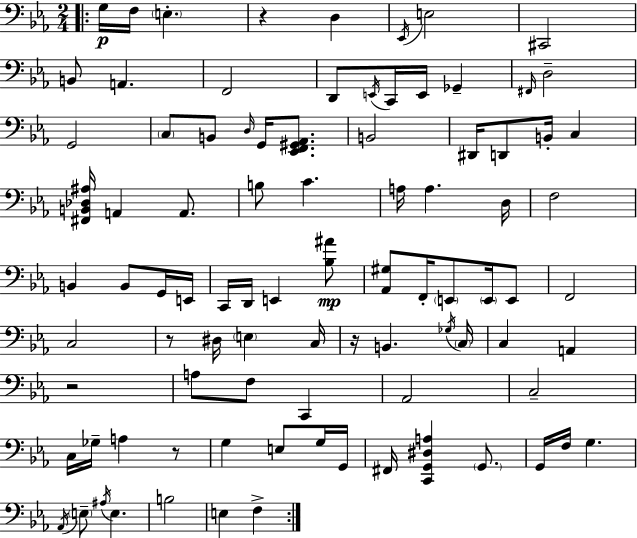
X:1
T:
M:2/4
L:1/8
K:Cm clef=bass
|: !p!G,/2 F,/2 .=E,3 | z2 D,2 | {/E,,/2} =E,4 | ^C,,4 |
=B,, =A,,3 | F,,4 | D,, {/=E,,/2} C,,/2 =E,,/2 !tenuto!_G,,2 | {^F,,/2} !tenuto!D,4 |
G,,4 | C, =B,, {D,/2} G,,/2 [E,,F,,^G,,A,,]3/2 | =B,,4 | ^D,,/2 =D,, .=B,,/2 C,2 |
[^F,,=B,,_D,^A,]/2 =A,,2 =A,,3/2 | =B, C3 | =A,/2 =A,3 D,/2 | F,4 |
=B,,2 =B,, G,,/2 =E,,/2 | C,,/2 D,,/2 =E,,2 !mp![B,^A] | [A,,^G,] .F,,/2 =E,, =E,,/2 =E,, | F,,4 |
C,4 | z ^D,/2 =E,2 C,/2 | z/2 =B,,3 {/_G,/2} C,/2 | C,2 =A,,2 |
z4 | =A, F, C,,2 | A,,4 | !tenuto!C,4 |
C,/2 !tenuto!_G,/2 =A,2 z | G,2 =E, G,/2 G,,/2 | ^F,,/2 [C,,G,,^D,=A,]2 G,,3/2 | G,,/2 F,/2 G,3 |
{/A,,/2} !tenuto!=E, {/^A,/2} =E,3 | =B,4 | =E,2 !accent!F,2 :|